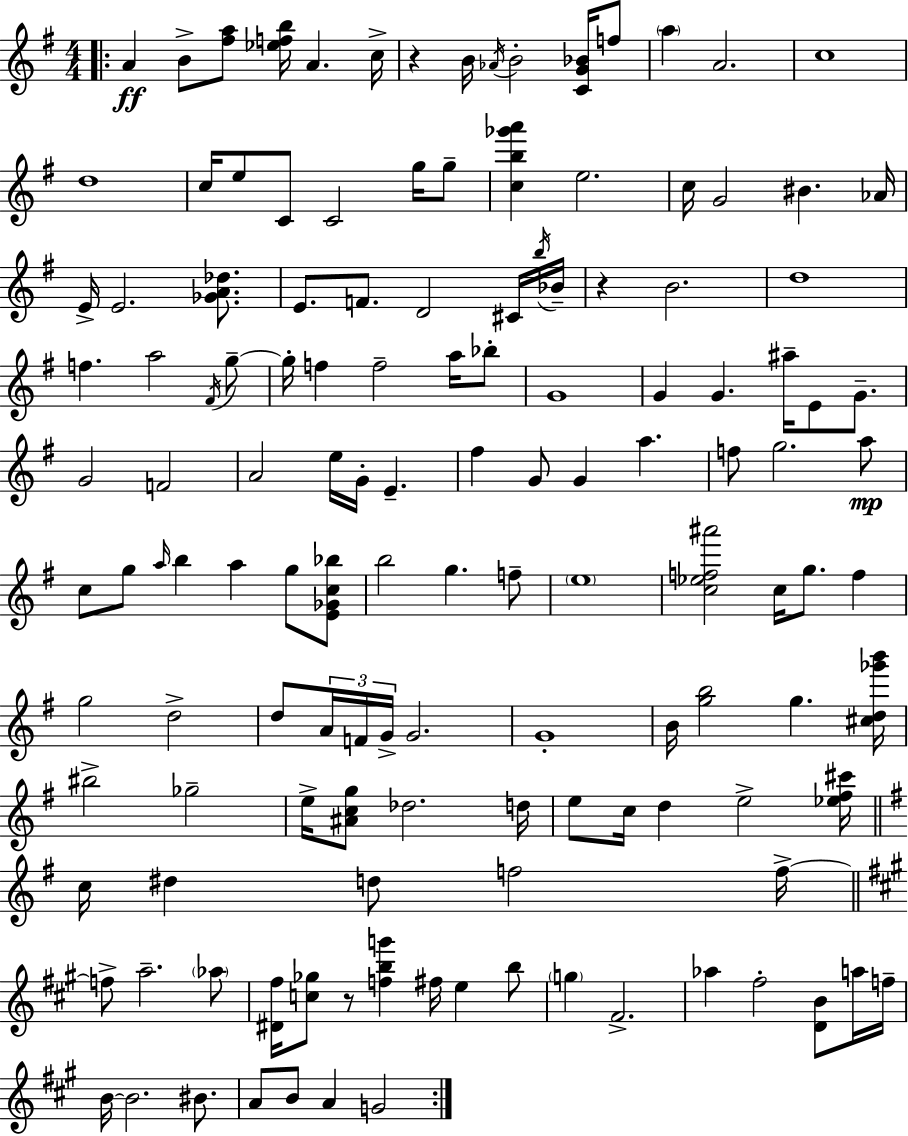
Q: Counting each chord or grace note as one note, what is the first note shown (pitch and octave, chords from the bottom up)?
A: A4